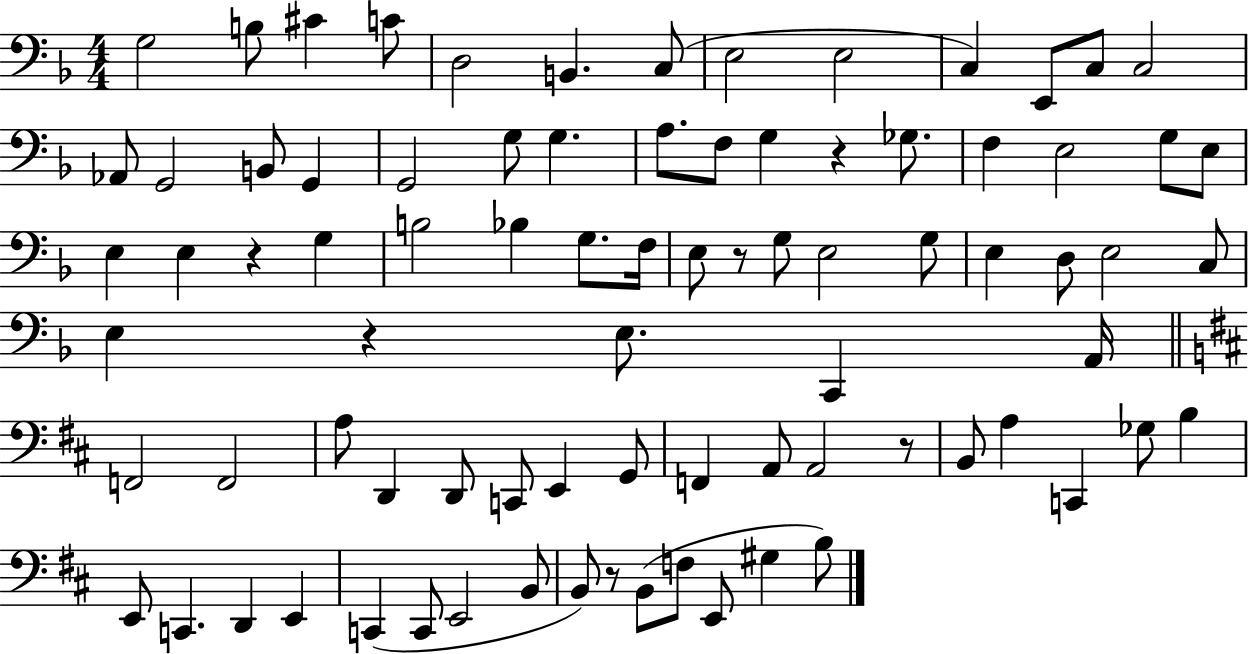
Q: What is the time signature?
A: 4/4